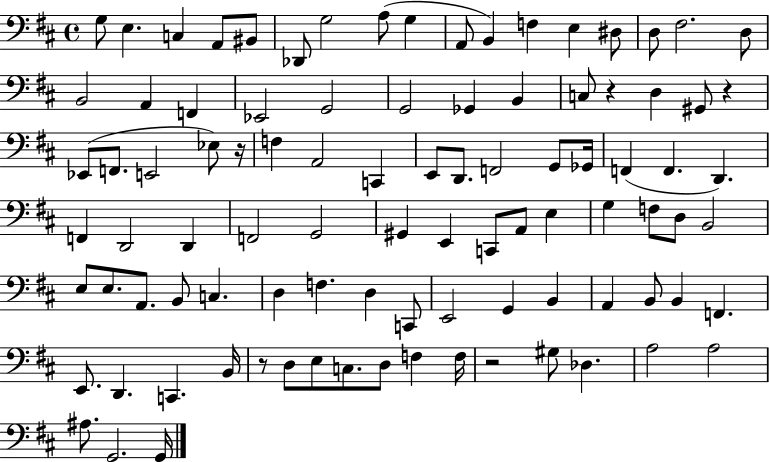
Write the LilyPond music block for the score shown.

{
  \clef bass
  \time 4/4
  \defaultTimeSignature
  \key d \major
  g8 e4. c4 a,8 bis,8 | des,8 g2 a8( g4 | a,8 b,4) f4 e4 dis8 | d8 fis2. d8 | \break b,2 a,4 f,4 | ees,2 g,2 | g,2 ges,4 b,4 | c8 r4 d4 gis,8 r4 | \break ees,8( f,8. e,2 ees8) r16 | f4 a,2 c,4 | e,8 d,8. f,2 g,8 ges,16 | f,4( f,4. d,4.) | \break f,4 d,2 d,4 | f,2 g,2 | gis,4 e,4 c,8 a,8 e4 | g4 f8 d8 b,2 | \break e8 e8. a,8. b,8 c4. | d4 f4. d4 c,8 | e,2 g,4 b,4 | a,4 b,8 b,4 f,4. | \break e,8. d,4. c,4. b,16 | r8 d8 e8 c8. d8 f4 f16 | r2 gis8 des4. | a2 a2 | \break ais8. g,2. g,16 | \bar "|."
}